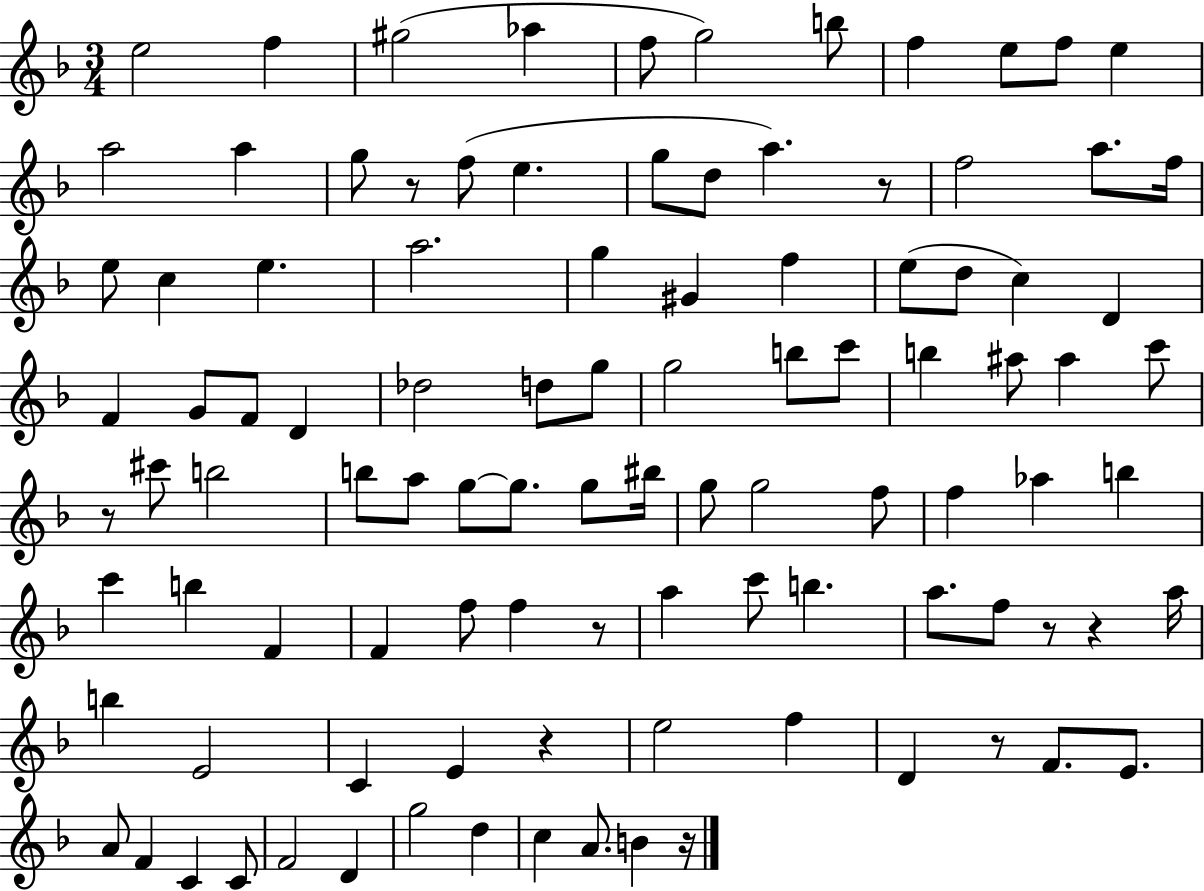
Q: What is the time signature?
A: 3/4